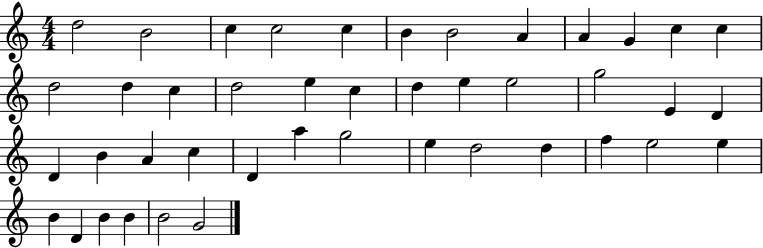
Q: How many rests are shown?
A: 0